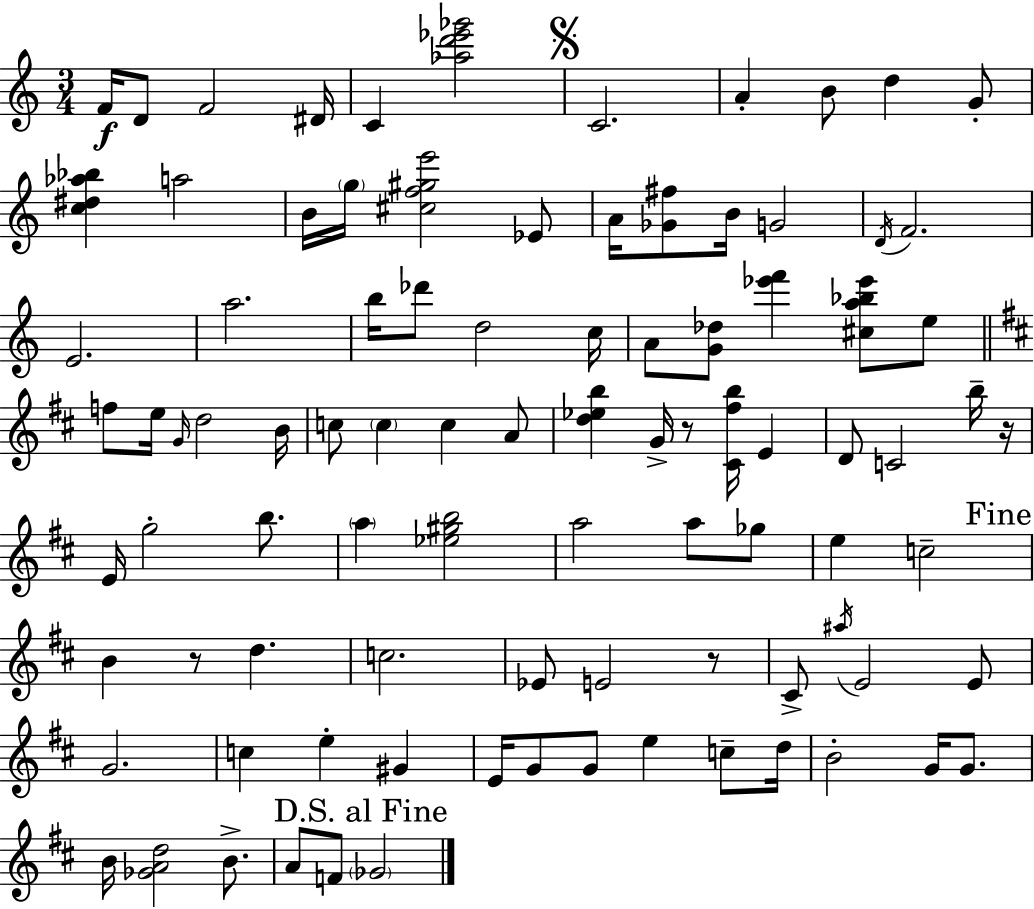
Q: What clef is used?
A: treble